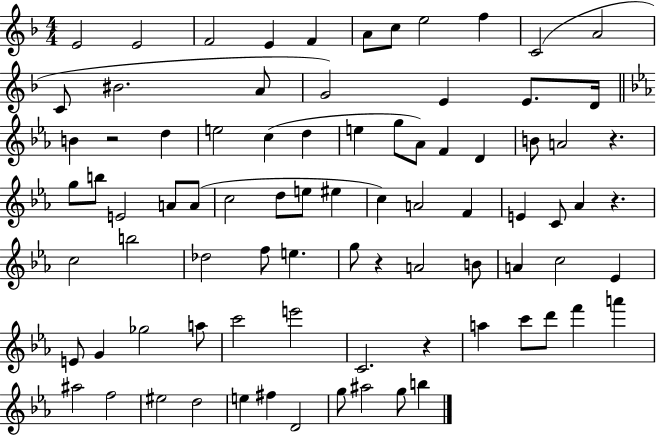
E4/h E4/h F4/h E4/q F4/q A4/e C5/e E5/h F5/q C4/h A4/h C4/e B#4/h. A4/e G4/h E4/q E4/e. D4/s B4/q R/h D5/q E5/h C5/q D5/q E5/q G5/e Ab4/e F4/q D4/q B4/e A4/h R/q. G5/e B5/e E4/h A4/e A4/e C5/h D5/e E5/e E#5/q C5/q A4/h F4/q E4/q C4/e Ab4/q R/q. C5/h B5/h Db5/h F5/e E5/q. G5/e R/q A4/h B4/e A4/q C5/h Eb4/q E4/e G4/q Gb5/h A5/e C6/h E6/h C4/h. R/q A5/q C6/e D6/e F6/q A6/q A#5/h F5/h E#5/h D5/h E5/q F#5/q D4/h G5/e A#5/h G5/e B5/q